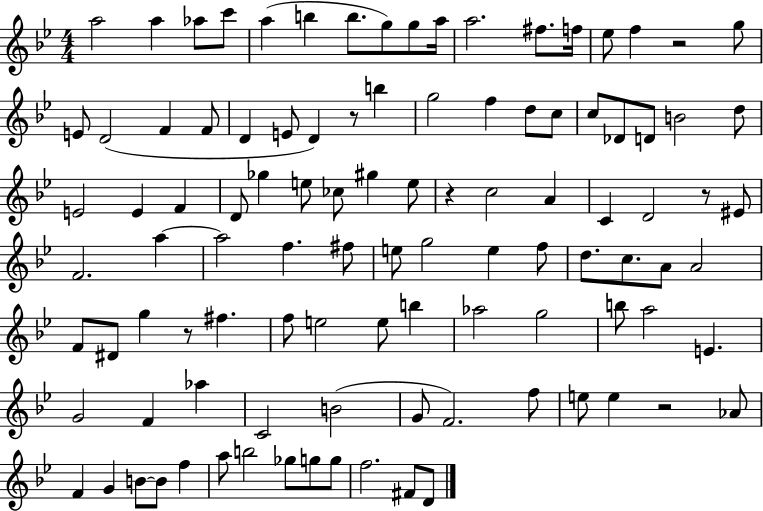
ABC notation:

X:1
T:
M:4/4
L:1/8
K:Bb
a4 a2 _a c' | (a2 =b2 =b3/2 g) g a/2 | a6 ^f3/2 =f/2 | e f2 z4 g |
=E (D4 F2 F | D2 =E D2) z =b2 | g4 f2 d c | c _D =D =B4 =d |
=E4 =E2 F2 | D _g2 =e _c ^g2 =e | z2 c4 A2 | C2 D4 z ^E |
F6 a2- | a4 f3 ^f | =e g4 =e2 f | d3/2 c3/2 A A4 |
F ^D g2 z ^f3 | f =e4 =e =b2 | _a4 g4 | =b a4 =E3 |
G4 F2 _a2 | C4 (=B4 | G F6) f | =e =e2 z4 _A |
F2 G2 =B- =B f2 | a =b4 _g =g =g | f6 ^F D |]